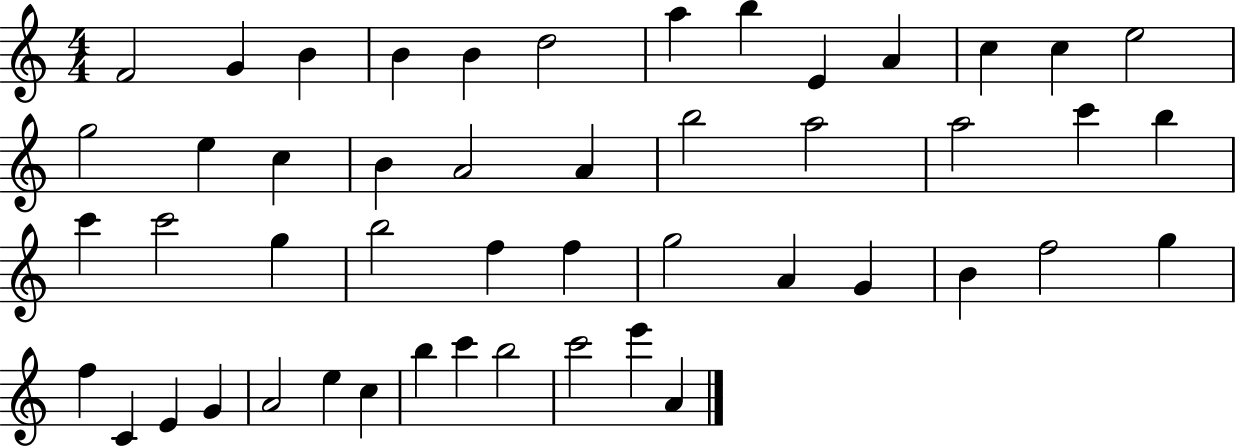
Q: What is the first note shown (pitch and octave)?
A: F4